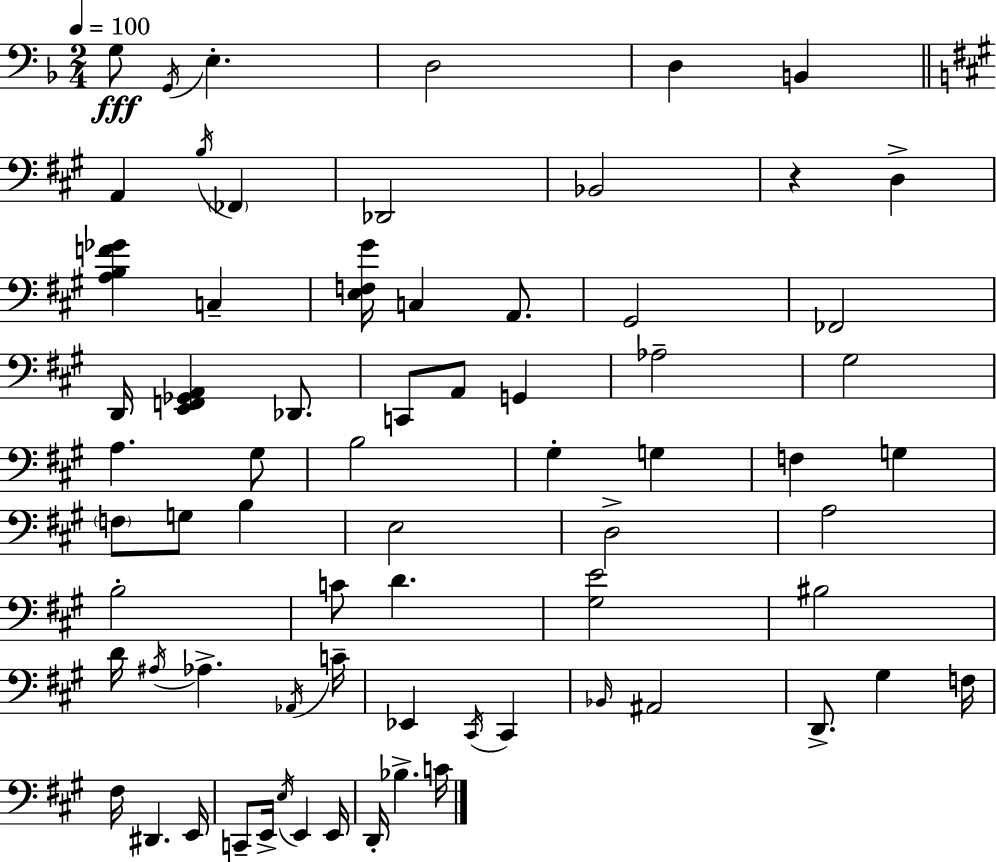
X:1
T:
M:2/4
L:1/8
Q:1/4=100
K:Dm clef=bass
!fff!G, {/G,,/2} .E,3 | D,4 | D,2 =B,,2 ||
K:A clef=bass
A,,2 {/B,/2} _F,,2 | _D,,4 | _B,,4 | z2 !accent!D,2 |
[A,B,=F_G]2 !tenuto!=C,2 | [E,=F,G]/2 =C,2 A,,3/2 | G,,4 | _F,,4 |
D,,/2 [E,,=F,,_G,,A,,]2 _D,,3/2 | =C,, A,, =G,,2 | !tenuto!_A,4 | G,4 |
A,3 G, | B,4 | .G,2 =G,2 | =F,2 =G,2 |
=F, =G, B,2 | E,4 | !accent!D,4 | A,4 |
.B,4 | =C D3 | [G,E]4 | ^B,4 |
D/2 {/^A,/2} !accent!_A,3 {/_A,,/2} !tenuto!=C/2 | _E,,2 {/C,,/2} C,,2 | {_B,,/2} ^A,,4 | !accent!D,,3/2 G,2 =F,/2 |
F,/2 ^D,,3 E,,/2 | !tenuto!=C,, !accent!E,,/2 {/E,/2} E,,2 E,,/2 | .D,,/2 !accent!_B,3 =C/2 |]